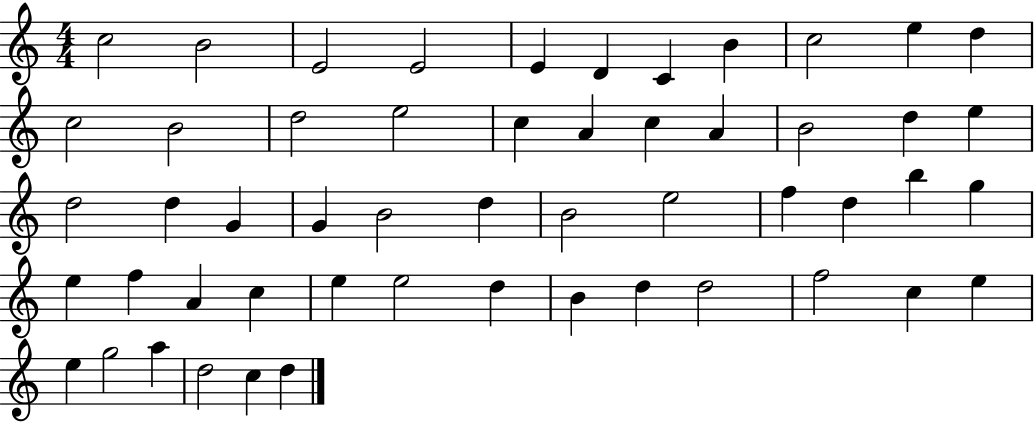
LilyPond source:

{
  \clef treble
  \numericTimeSignature
  \time 4/4
  \key c \major
  c''2 b'2 | e'2 e'2 | e'4 d'4 c'4 b'4 | c''2 e''4 d''4 | \break c''2 b'2 | d''2 e''2 | c''4 a'4 c''4 a'4 | b'2 d''4 e''4 | \break d''2 d''4 g'4 | g'4 b'2 d''4 | b'2 e''2 | f''4 d''4 b''4 g''4 | \break e''4 f''4 a'4 c''4 | e''4 e''2 d''4 | b'4 d''4 d''2 | f''2 c''4 e''4 | \break e''4 g''2 a''4 | d''2 c''4 d''4 | \bar "|."
}